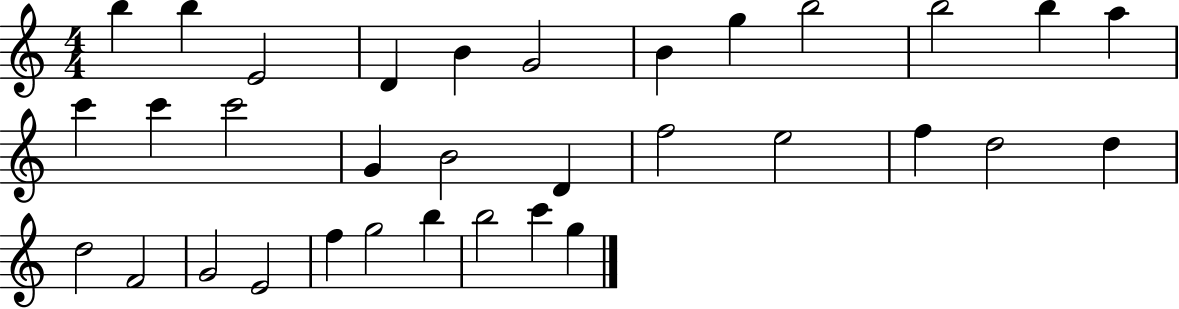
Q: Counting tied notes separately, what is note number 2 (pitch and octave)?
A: B5